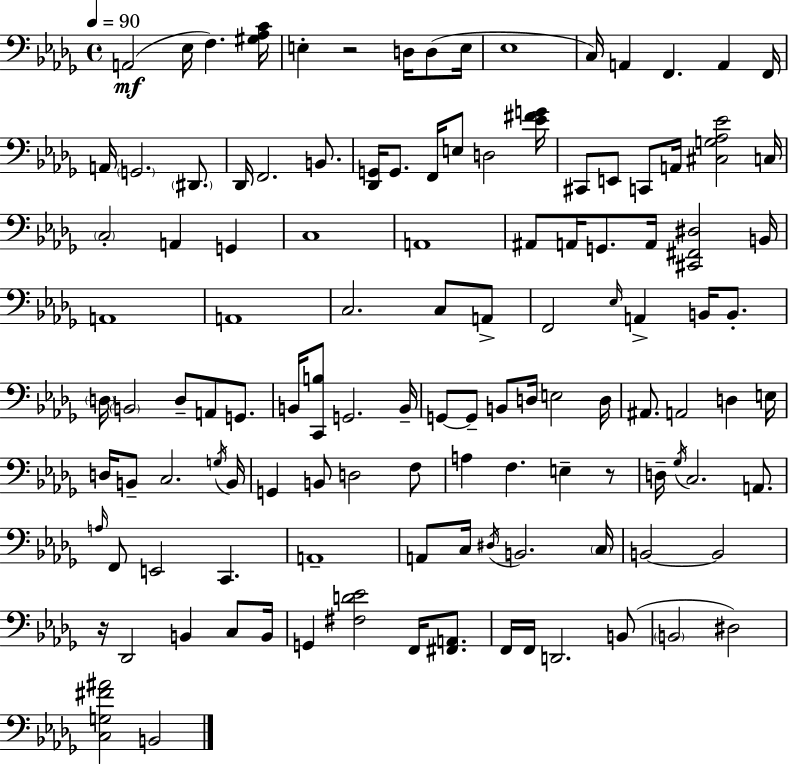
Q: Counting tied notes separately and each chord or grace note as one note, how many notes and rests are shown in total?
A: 119